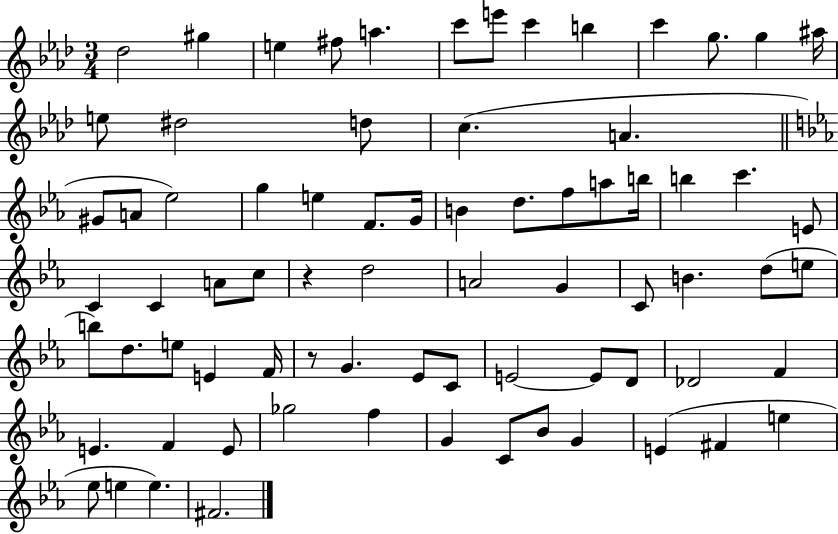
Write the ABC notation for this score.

X:1
T:
M:3/4
L:1/8
K:Ab
d4 ^g2 | =e2 ^f =a3 | c' =e' c'2 =b2 | c'2 g3/2 g2 ^a/2 |
=e ^d4 =d | (c3 =A3 ||
K:Eb
^G =A e4) | g2 =e2 F3/2 G/2 | =B2 d3/2 f =a =b/2 | =b2 c'3 =E |
C2 C2 =A c | z2 d4 | =A4 G2 | C =B3 (d =e |
=b) d3/2 =e =E2 F/2 | z G3 E C | =E4- =E D | _D4 F2 |
=E3 F2 =E | _g4 f2 | G2 C B G2 | (=E2 ^F2 =e2 |
e =e2 =e3) | ^F6 |]